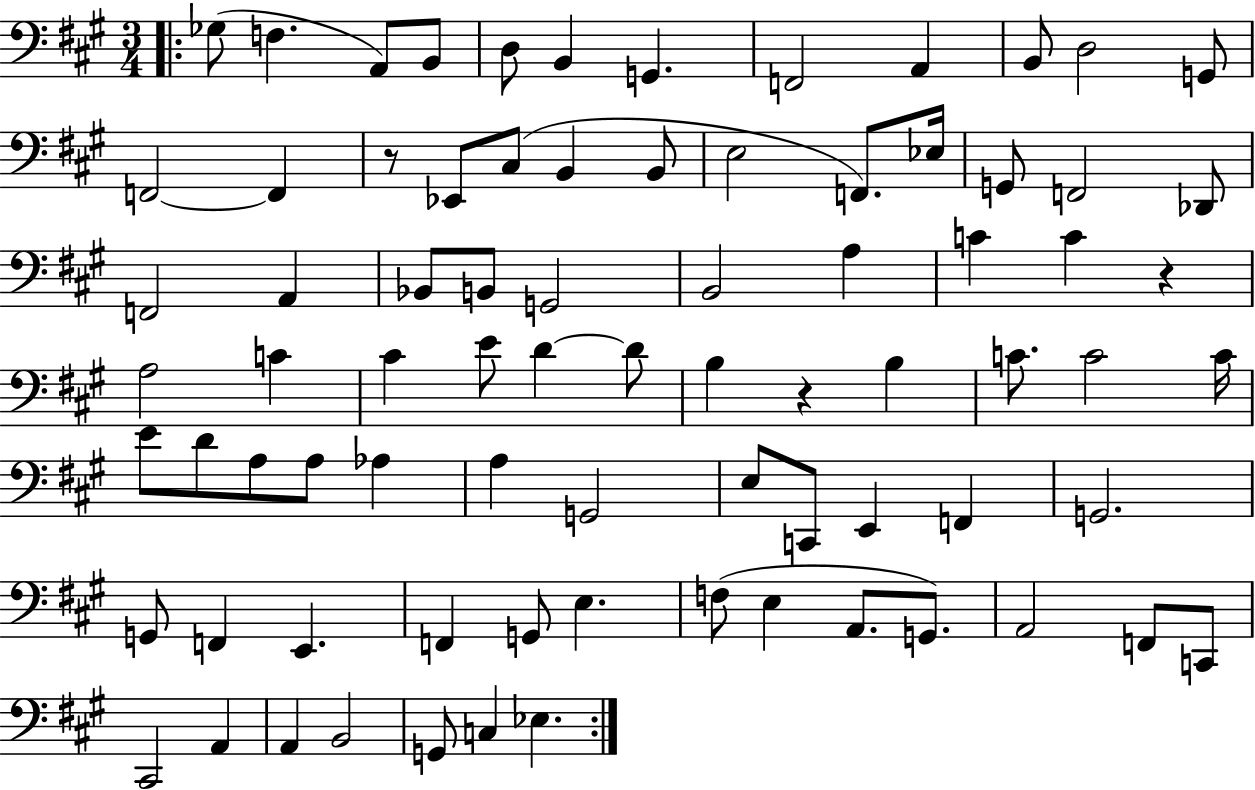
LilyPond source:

{
  \clef bass
  \numericTimeSignature
  \time 3/4
  \key a \major
  \repeat volta 2 { \bar ".|:" ges8( f4. a,8) b,8 | d8 b,4 g,4. | f,2 a,4 | b,8 d2 g,8 | \break f,2~ f,4 | r8 ees,8 cis8( b,4 b,8 | e2 f,8.) ees16 | g,8 f,2 des,8 | \break f,2 a,4 | bes,8 b,8 g,2 | b,2 a4 | c'4 c'4 r4 | \break a2 c'4 | cis'4 e'8 d'4~ d'8 | b4 r4 b4 | c'8. c'2 c'16 | \break e'8 d'8 a8 a8 aes4 | a4 g,2 | e8 c,8 e,4 f,4 | g,2. | \break g,8 f,4 e,4. | f,4 g,8 e4. | f8( e4 a,8. g,8.) | a,2 f,8 c,8 | \break cis,2 a,4 | a,4 b,2 | g,8 c4 ees4. | }
}